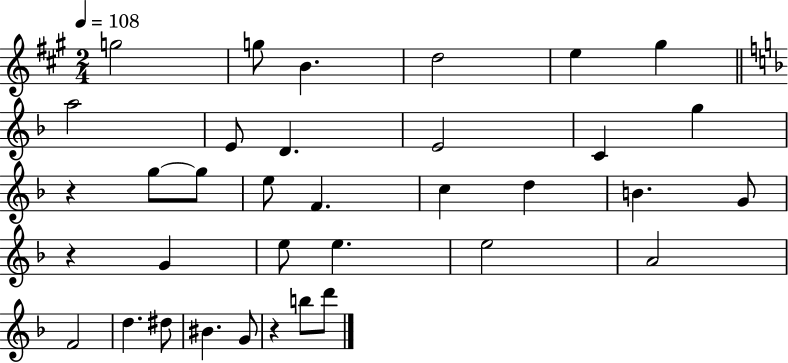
{
  \clef treble
  \numericTimeSignature
  \time 2/4
  \key a \major
  \tempo 4 = 108
  g''2 | g''8 b'4. | d''2 | e''4 gis''4 | \break \bar "||" \break \key f \major a''2 | e'8 d'4. | e'2 | c'4 g''4 | \break r4 g''8~ g''8 | e''8 f'4. | c''4 d''4 | b'4. g'8 | \break r4 g'4 | e''8 e''4. | e''2 | a'2 | \break f'2 | d''4. dis''8 | bis'4. g'8 | r4 b''8 d'''8 | \break \bar "|."
}